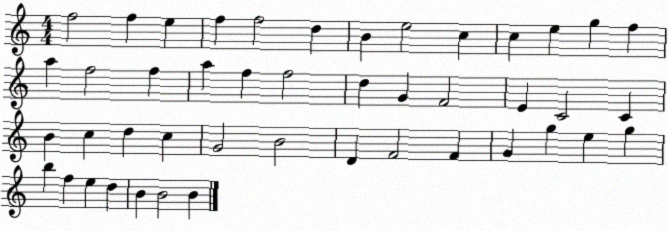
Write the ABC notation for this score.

X:1
T:
M:4/4
L:1/8
K:C
f4 f2 e2 | f2 f4 d2 | B2 e4 c2 | c2 e2 g2 f2 |
a2 f4 f2 | a2 f2 f4 | d2 G2 F4 | E2 C4 C2 |
B2 c2 d2 c2 | G4 B4 | D2 F4 F2 | G2 g2 e2 g2 |
b2 f2 e2 d2 | B2 B4 B2 |]